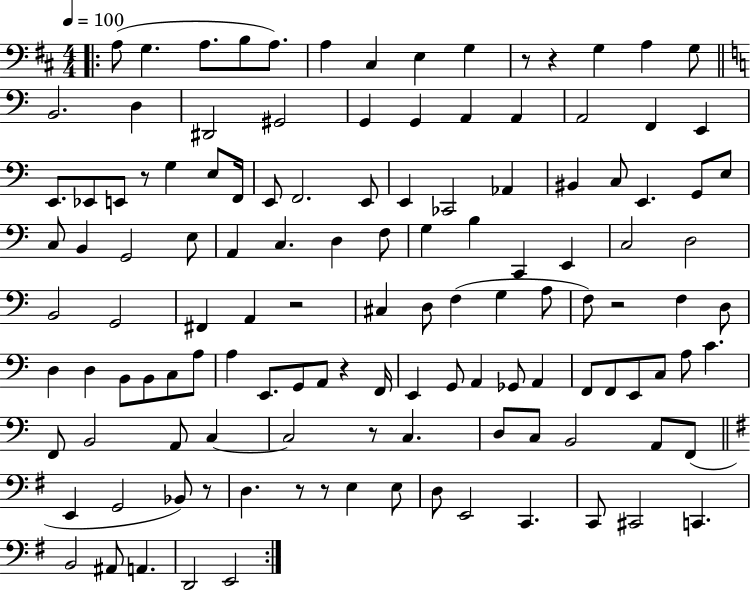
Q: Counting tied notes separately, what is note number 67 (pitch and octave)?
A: D3